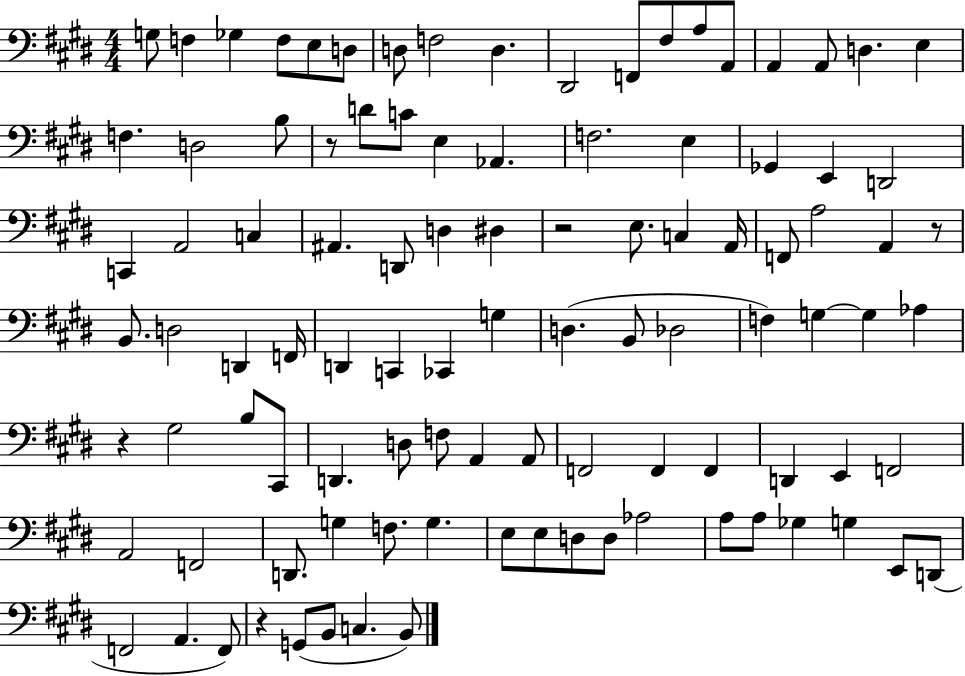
X:1
T:
M:4/4
L:1/8
K:E clef=bass
=G, =F,2 _G,2 =F, E, =D, | =D, =F,4 =D,3 | D,,4 =F,, ^F, A, A,, | A,,2 A,, =D,3 E,2 |
=F,3 =D,4 B, | z =D =C E,2 _A,,3 | =F,6 E,2 | _G,,2 E,,2 =D,,4 |
=C,,2 A,,4 =C,2 | ^A,,3 =D,, =D,2 ^D,2 | z4 E,3/2 =C,2 A,,/2 | =F,, A,4 A,,2 z |
B,,3/2 =D,4 =D,,2 =F,,/2 | =D,,2 =C,,2 _C,,2 =G,2 | (=D,3 B,, _D,4 | =F,2) =G,2- =G,2 _A,2 |
z2 G,4 B, C,, | =D,,3 =D, =F, A,,2 A,, | =F,,4 =F,,2 =F,,2 | =D,,2 E,,2 =F,,4 |
A,,4 =F,,4 | =D,,3/2 =G,2 =F,3/2 =G,3 | E, E, =D, =D, _A,4 | A, A, _G,2 =G,2 E,, (=D,, |
=F,,4 A,,3 =F,,) | z2 (=G,, B,, =C,3 B,,) |]